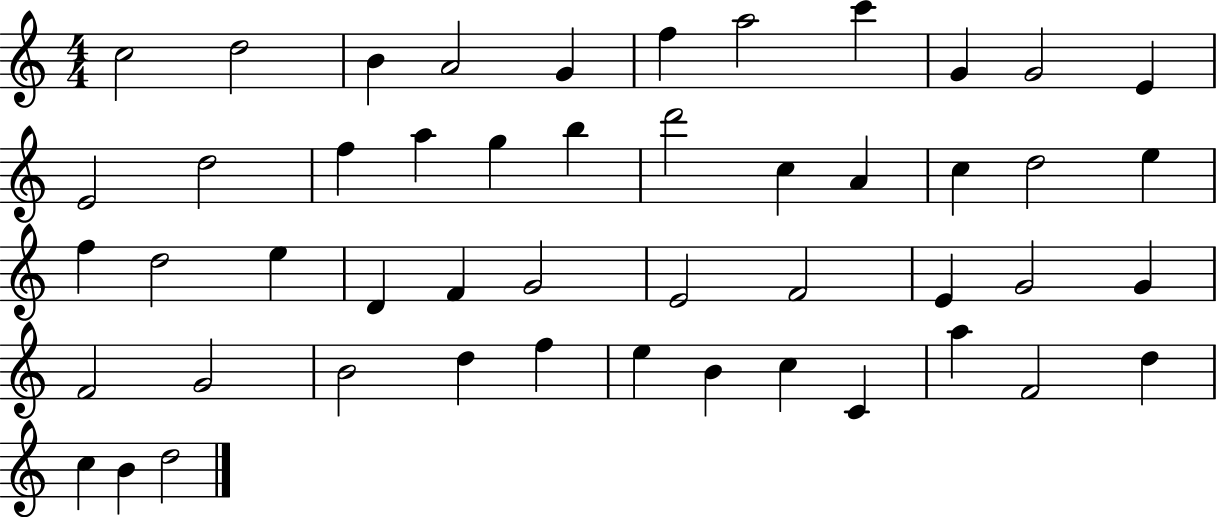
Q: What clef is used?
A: treble